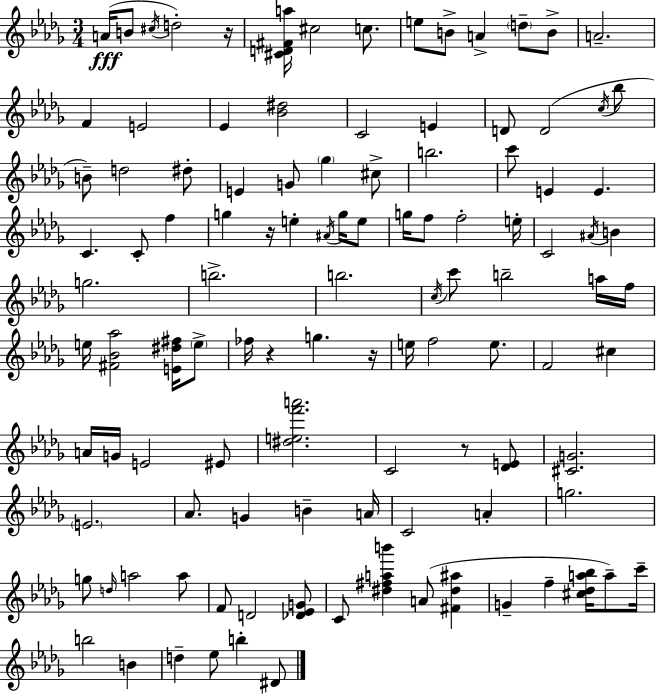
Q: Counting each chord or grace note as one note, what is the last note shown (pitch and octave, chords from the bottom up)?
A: D#4